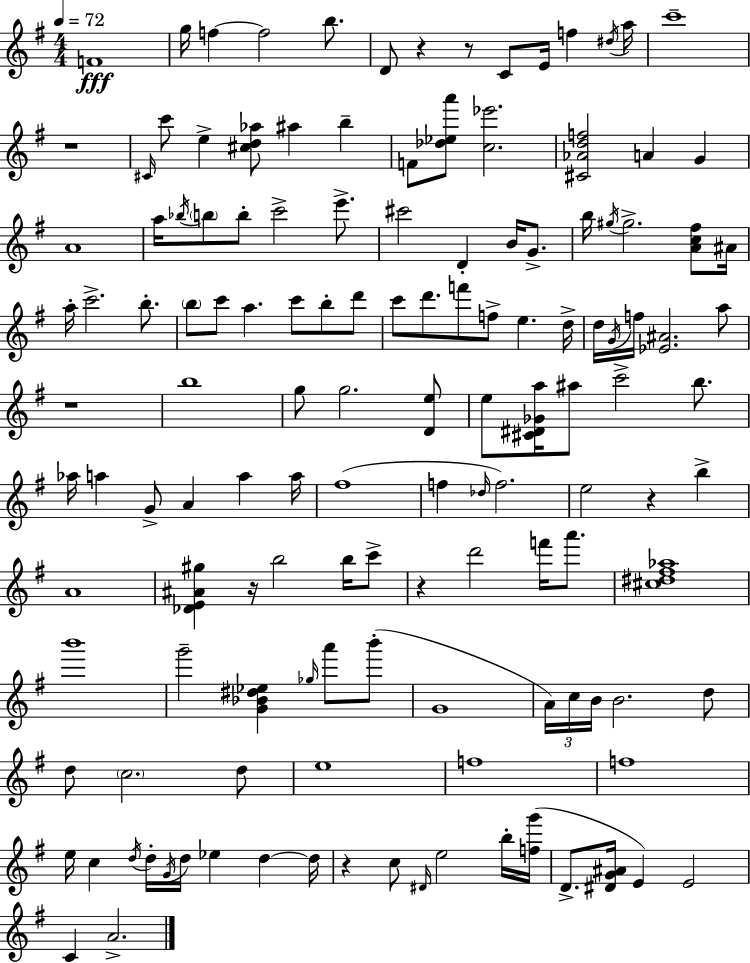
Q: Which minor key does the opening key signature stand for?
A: E minor